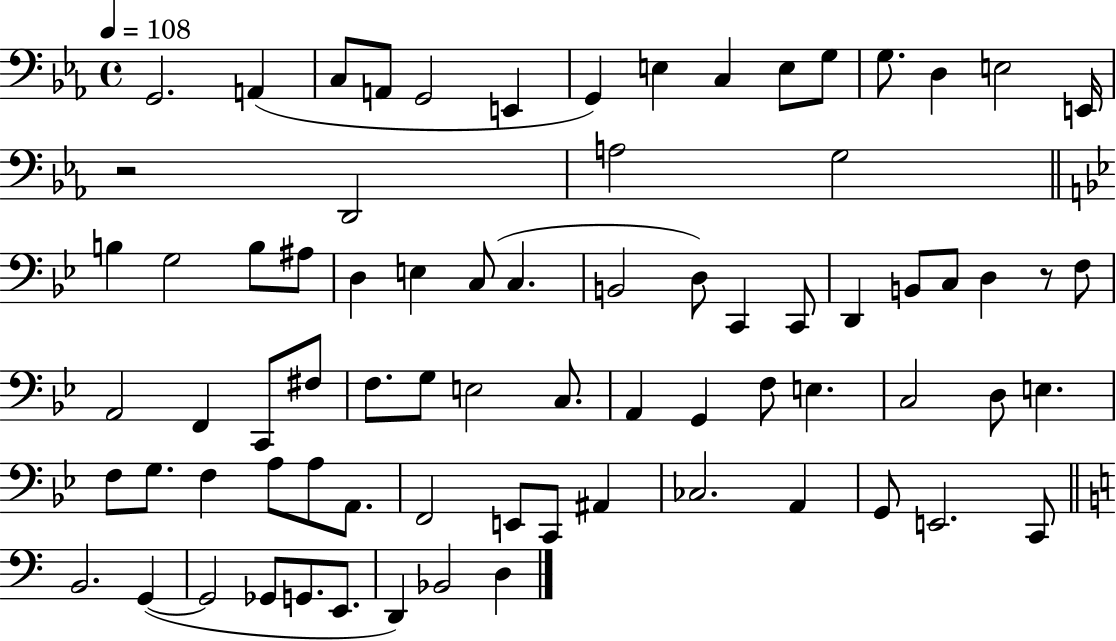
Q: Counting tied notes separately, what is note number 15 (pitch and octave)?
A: E2